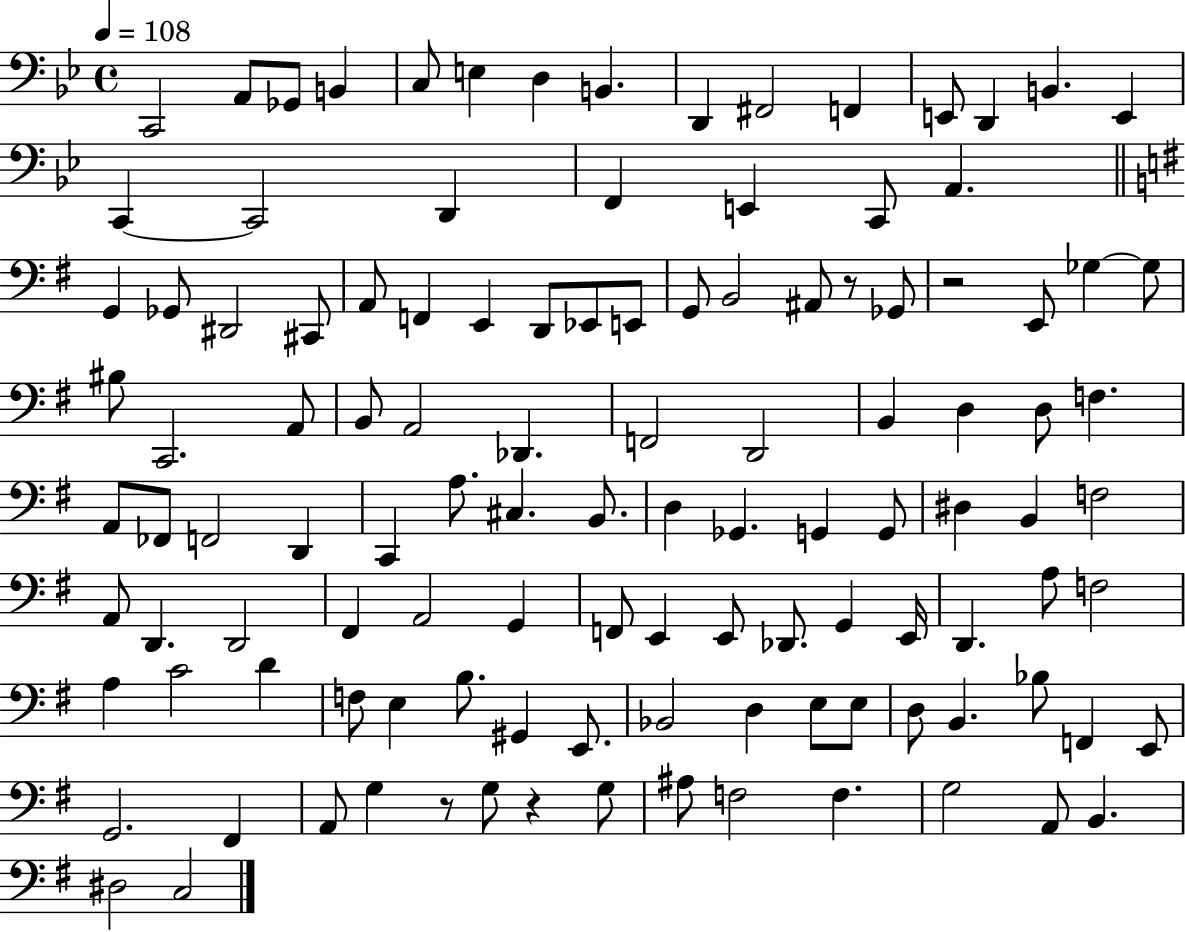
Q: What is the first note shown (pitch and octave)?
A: C2